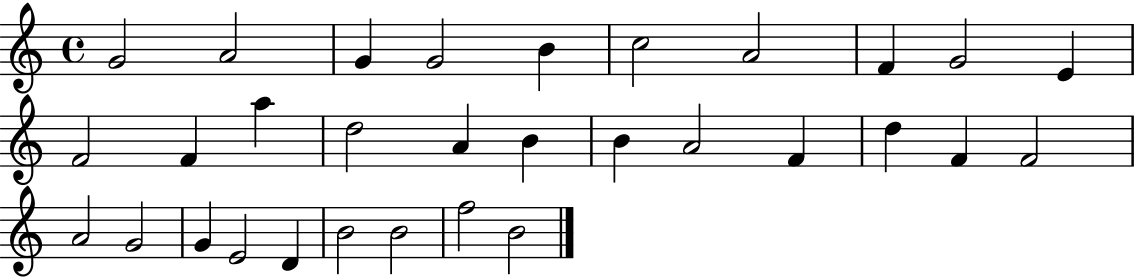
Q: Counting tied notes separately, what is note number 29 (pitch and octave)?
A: B4